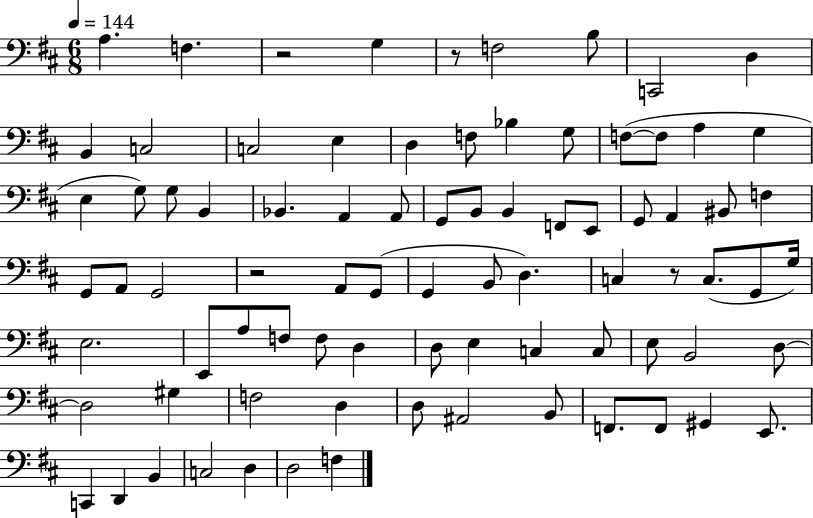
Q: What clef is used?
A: bass